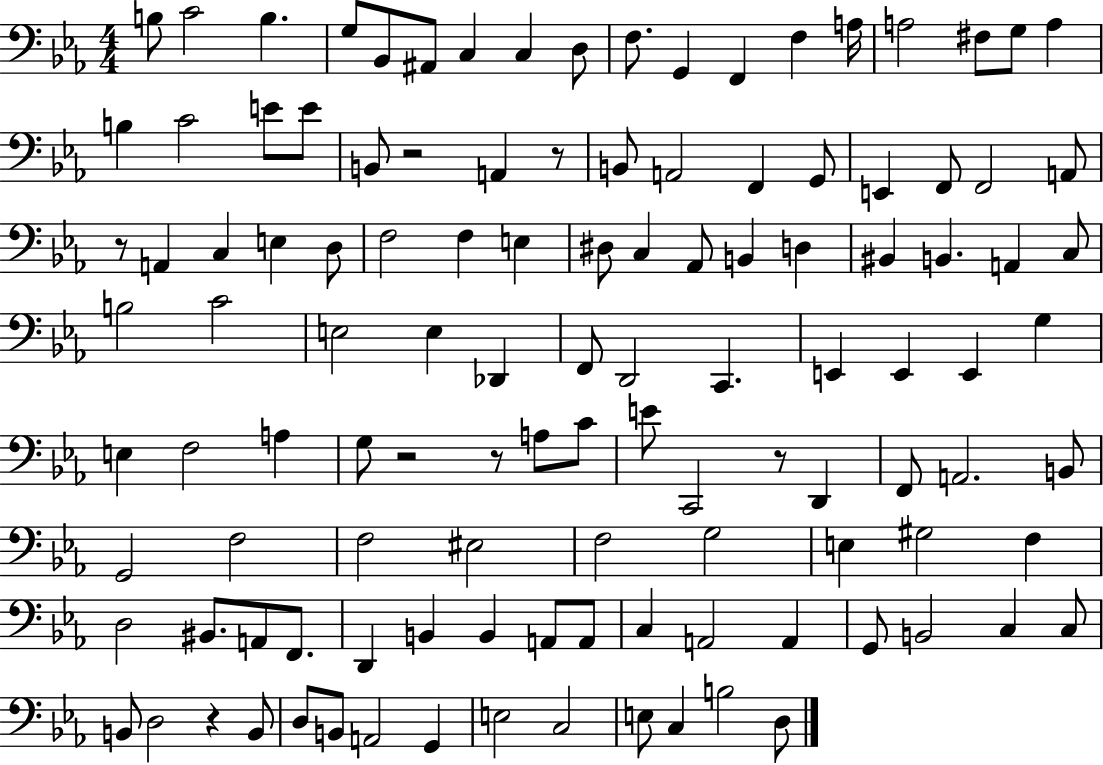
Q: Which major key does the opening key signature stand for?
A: Eb major